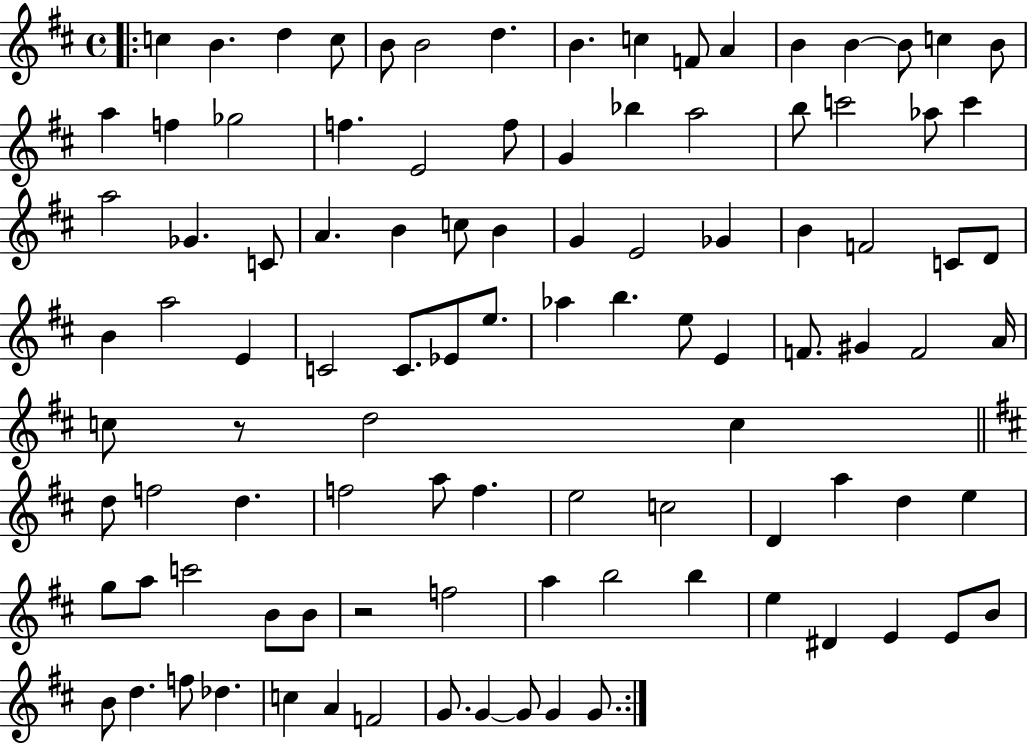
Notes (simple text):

C5/q B4/q. D5/q C5/e B4/e B4/h D5/q. B4/q. C5/q F4/e A4/q B4/q B4/q B4/e C5/q B4/e A5/q F5/q Gb5/h F5/q. E4/h F5/e G4/q Bb5/q A5/h B5/e C6/h Ab5/e C6/q A5/h Gb4/q. C4/e A4/q. B4/q C5/e B4/q G4/q E4/h Gb4/q B4/q F4/h C4/e D4/e B4/q A5/h E4/q C4/h C4/e. Eb4/e E5/e. Ab5/q B5/q. E5/e E4/q F4/e. G#4/q F4/h A4/s C5/e R/e D5/h C5/q D5/e F5/h D5/q. F5/h A5/e F5/q. E5/h C5/h D4/q A5/q D5/q E5/q G5/e A5/e C6/h B4/e B4/e R/h F5/h A5/q B5/h B5/q E5/q D#4/q E4/q E4/e B4/e B4/e D5/q. F5/e Db5/q. C5/q A4/q F4/h G4/e. G4/q G4/e G4/q G4/e.